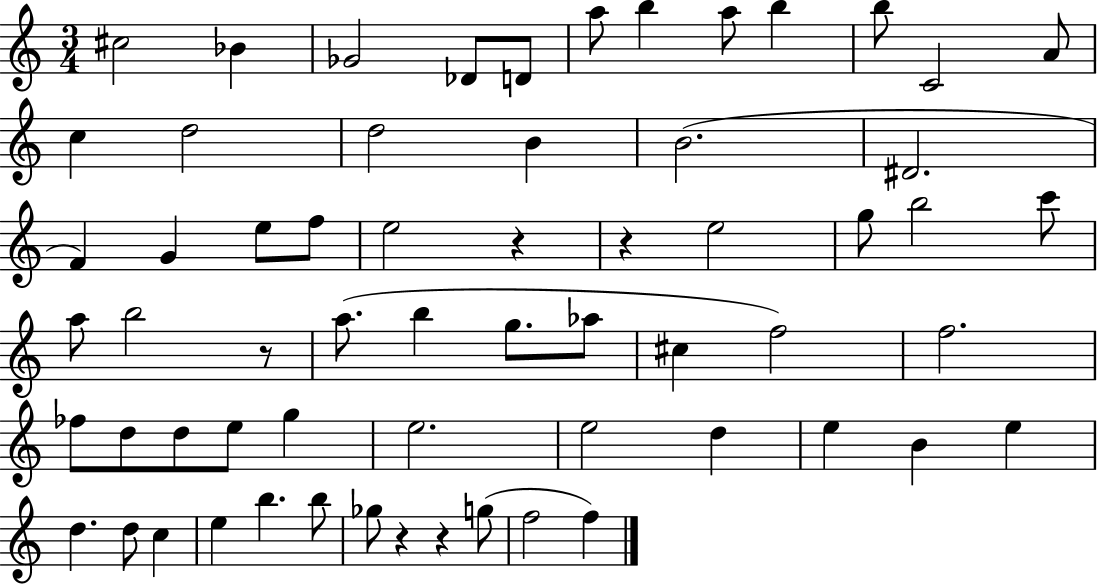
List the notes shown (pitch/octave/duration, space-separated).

C#5/h Bb4/q Gb4/h Db4/e D4/e A5/e B5/q A5/e B5/q B5/e C4/h A4/e C5/q D5/h D5/h B4/q B4/h. D#4/h. F4/q G4/q E5/e F5/e E5/h R/q R/q E5/h G5/e B5/h C6/e A5/e B5/h R/e A5/e. B5/q G5/e. Ab5/e C#5/q F5/h F5/h. Fb5/e D5/e D5/e E5/e G5/q E5/h. E5/h D5/q E5/q B4/q E5/q D5/q. D5/e C5/q E5/q B5/q. B5/e Gb5/e R/q R/q G5/e F5/h F5/q